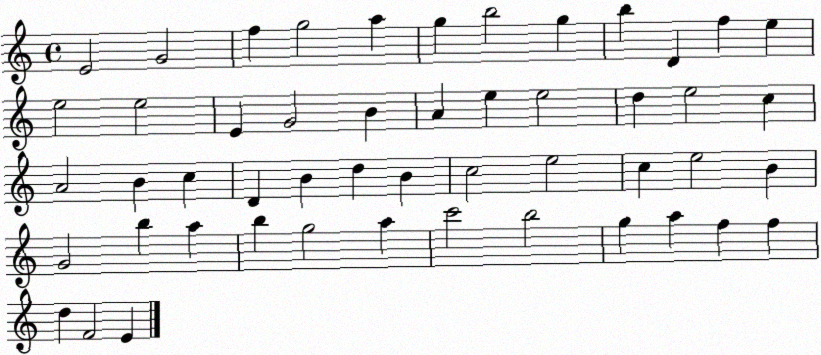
X:1
T:
M:C
L:1/8
K:C
E4 G4 | f2 g4 a2 | g2 b4 g2 | b2 D2 f2 e2 |
e4 e4 | E2 G4 B2 | A2 e2 e4 | d2 e4 c2 |
A4 B2 c2 | D2 B2 d2 B2 | c4 e4 | c2 e4 B2 |
G4 b2 a2 | b2 g4 a2 | c'4 b4 | g2 a2 f2 f2 |
d2 F4 E2 |]